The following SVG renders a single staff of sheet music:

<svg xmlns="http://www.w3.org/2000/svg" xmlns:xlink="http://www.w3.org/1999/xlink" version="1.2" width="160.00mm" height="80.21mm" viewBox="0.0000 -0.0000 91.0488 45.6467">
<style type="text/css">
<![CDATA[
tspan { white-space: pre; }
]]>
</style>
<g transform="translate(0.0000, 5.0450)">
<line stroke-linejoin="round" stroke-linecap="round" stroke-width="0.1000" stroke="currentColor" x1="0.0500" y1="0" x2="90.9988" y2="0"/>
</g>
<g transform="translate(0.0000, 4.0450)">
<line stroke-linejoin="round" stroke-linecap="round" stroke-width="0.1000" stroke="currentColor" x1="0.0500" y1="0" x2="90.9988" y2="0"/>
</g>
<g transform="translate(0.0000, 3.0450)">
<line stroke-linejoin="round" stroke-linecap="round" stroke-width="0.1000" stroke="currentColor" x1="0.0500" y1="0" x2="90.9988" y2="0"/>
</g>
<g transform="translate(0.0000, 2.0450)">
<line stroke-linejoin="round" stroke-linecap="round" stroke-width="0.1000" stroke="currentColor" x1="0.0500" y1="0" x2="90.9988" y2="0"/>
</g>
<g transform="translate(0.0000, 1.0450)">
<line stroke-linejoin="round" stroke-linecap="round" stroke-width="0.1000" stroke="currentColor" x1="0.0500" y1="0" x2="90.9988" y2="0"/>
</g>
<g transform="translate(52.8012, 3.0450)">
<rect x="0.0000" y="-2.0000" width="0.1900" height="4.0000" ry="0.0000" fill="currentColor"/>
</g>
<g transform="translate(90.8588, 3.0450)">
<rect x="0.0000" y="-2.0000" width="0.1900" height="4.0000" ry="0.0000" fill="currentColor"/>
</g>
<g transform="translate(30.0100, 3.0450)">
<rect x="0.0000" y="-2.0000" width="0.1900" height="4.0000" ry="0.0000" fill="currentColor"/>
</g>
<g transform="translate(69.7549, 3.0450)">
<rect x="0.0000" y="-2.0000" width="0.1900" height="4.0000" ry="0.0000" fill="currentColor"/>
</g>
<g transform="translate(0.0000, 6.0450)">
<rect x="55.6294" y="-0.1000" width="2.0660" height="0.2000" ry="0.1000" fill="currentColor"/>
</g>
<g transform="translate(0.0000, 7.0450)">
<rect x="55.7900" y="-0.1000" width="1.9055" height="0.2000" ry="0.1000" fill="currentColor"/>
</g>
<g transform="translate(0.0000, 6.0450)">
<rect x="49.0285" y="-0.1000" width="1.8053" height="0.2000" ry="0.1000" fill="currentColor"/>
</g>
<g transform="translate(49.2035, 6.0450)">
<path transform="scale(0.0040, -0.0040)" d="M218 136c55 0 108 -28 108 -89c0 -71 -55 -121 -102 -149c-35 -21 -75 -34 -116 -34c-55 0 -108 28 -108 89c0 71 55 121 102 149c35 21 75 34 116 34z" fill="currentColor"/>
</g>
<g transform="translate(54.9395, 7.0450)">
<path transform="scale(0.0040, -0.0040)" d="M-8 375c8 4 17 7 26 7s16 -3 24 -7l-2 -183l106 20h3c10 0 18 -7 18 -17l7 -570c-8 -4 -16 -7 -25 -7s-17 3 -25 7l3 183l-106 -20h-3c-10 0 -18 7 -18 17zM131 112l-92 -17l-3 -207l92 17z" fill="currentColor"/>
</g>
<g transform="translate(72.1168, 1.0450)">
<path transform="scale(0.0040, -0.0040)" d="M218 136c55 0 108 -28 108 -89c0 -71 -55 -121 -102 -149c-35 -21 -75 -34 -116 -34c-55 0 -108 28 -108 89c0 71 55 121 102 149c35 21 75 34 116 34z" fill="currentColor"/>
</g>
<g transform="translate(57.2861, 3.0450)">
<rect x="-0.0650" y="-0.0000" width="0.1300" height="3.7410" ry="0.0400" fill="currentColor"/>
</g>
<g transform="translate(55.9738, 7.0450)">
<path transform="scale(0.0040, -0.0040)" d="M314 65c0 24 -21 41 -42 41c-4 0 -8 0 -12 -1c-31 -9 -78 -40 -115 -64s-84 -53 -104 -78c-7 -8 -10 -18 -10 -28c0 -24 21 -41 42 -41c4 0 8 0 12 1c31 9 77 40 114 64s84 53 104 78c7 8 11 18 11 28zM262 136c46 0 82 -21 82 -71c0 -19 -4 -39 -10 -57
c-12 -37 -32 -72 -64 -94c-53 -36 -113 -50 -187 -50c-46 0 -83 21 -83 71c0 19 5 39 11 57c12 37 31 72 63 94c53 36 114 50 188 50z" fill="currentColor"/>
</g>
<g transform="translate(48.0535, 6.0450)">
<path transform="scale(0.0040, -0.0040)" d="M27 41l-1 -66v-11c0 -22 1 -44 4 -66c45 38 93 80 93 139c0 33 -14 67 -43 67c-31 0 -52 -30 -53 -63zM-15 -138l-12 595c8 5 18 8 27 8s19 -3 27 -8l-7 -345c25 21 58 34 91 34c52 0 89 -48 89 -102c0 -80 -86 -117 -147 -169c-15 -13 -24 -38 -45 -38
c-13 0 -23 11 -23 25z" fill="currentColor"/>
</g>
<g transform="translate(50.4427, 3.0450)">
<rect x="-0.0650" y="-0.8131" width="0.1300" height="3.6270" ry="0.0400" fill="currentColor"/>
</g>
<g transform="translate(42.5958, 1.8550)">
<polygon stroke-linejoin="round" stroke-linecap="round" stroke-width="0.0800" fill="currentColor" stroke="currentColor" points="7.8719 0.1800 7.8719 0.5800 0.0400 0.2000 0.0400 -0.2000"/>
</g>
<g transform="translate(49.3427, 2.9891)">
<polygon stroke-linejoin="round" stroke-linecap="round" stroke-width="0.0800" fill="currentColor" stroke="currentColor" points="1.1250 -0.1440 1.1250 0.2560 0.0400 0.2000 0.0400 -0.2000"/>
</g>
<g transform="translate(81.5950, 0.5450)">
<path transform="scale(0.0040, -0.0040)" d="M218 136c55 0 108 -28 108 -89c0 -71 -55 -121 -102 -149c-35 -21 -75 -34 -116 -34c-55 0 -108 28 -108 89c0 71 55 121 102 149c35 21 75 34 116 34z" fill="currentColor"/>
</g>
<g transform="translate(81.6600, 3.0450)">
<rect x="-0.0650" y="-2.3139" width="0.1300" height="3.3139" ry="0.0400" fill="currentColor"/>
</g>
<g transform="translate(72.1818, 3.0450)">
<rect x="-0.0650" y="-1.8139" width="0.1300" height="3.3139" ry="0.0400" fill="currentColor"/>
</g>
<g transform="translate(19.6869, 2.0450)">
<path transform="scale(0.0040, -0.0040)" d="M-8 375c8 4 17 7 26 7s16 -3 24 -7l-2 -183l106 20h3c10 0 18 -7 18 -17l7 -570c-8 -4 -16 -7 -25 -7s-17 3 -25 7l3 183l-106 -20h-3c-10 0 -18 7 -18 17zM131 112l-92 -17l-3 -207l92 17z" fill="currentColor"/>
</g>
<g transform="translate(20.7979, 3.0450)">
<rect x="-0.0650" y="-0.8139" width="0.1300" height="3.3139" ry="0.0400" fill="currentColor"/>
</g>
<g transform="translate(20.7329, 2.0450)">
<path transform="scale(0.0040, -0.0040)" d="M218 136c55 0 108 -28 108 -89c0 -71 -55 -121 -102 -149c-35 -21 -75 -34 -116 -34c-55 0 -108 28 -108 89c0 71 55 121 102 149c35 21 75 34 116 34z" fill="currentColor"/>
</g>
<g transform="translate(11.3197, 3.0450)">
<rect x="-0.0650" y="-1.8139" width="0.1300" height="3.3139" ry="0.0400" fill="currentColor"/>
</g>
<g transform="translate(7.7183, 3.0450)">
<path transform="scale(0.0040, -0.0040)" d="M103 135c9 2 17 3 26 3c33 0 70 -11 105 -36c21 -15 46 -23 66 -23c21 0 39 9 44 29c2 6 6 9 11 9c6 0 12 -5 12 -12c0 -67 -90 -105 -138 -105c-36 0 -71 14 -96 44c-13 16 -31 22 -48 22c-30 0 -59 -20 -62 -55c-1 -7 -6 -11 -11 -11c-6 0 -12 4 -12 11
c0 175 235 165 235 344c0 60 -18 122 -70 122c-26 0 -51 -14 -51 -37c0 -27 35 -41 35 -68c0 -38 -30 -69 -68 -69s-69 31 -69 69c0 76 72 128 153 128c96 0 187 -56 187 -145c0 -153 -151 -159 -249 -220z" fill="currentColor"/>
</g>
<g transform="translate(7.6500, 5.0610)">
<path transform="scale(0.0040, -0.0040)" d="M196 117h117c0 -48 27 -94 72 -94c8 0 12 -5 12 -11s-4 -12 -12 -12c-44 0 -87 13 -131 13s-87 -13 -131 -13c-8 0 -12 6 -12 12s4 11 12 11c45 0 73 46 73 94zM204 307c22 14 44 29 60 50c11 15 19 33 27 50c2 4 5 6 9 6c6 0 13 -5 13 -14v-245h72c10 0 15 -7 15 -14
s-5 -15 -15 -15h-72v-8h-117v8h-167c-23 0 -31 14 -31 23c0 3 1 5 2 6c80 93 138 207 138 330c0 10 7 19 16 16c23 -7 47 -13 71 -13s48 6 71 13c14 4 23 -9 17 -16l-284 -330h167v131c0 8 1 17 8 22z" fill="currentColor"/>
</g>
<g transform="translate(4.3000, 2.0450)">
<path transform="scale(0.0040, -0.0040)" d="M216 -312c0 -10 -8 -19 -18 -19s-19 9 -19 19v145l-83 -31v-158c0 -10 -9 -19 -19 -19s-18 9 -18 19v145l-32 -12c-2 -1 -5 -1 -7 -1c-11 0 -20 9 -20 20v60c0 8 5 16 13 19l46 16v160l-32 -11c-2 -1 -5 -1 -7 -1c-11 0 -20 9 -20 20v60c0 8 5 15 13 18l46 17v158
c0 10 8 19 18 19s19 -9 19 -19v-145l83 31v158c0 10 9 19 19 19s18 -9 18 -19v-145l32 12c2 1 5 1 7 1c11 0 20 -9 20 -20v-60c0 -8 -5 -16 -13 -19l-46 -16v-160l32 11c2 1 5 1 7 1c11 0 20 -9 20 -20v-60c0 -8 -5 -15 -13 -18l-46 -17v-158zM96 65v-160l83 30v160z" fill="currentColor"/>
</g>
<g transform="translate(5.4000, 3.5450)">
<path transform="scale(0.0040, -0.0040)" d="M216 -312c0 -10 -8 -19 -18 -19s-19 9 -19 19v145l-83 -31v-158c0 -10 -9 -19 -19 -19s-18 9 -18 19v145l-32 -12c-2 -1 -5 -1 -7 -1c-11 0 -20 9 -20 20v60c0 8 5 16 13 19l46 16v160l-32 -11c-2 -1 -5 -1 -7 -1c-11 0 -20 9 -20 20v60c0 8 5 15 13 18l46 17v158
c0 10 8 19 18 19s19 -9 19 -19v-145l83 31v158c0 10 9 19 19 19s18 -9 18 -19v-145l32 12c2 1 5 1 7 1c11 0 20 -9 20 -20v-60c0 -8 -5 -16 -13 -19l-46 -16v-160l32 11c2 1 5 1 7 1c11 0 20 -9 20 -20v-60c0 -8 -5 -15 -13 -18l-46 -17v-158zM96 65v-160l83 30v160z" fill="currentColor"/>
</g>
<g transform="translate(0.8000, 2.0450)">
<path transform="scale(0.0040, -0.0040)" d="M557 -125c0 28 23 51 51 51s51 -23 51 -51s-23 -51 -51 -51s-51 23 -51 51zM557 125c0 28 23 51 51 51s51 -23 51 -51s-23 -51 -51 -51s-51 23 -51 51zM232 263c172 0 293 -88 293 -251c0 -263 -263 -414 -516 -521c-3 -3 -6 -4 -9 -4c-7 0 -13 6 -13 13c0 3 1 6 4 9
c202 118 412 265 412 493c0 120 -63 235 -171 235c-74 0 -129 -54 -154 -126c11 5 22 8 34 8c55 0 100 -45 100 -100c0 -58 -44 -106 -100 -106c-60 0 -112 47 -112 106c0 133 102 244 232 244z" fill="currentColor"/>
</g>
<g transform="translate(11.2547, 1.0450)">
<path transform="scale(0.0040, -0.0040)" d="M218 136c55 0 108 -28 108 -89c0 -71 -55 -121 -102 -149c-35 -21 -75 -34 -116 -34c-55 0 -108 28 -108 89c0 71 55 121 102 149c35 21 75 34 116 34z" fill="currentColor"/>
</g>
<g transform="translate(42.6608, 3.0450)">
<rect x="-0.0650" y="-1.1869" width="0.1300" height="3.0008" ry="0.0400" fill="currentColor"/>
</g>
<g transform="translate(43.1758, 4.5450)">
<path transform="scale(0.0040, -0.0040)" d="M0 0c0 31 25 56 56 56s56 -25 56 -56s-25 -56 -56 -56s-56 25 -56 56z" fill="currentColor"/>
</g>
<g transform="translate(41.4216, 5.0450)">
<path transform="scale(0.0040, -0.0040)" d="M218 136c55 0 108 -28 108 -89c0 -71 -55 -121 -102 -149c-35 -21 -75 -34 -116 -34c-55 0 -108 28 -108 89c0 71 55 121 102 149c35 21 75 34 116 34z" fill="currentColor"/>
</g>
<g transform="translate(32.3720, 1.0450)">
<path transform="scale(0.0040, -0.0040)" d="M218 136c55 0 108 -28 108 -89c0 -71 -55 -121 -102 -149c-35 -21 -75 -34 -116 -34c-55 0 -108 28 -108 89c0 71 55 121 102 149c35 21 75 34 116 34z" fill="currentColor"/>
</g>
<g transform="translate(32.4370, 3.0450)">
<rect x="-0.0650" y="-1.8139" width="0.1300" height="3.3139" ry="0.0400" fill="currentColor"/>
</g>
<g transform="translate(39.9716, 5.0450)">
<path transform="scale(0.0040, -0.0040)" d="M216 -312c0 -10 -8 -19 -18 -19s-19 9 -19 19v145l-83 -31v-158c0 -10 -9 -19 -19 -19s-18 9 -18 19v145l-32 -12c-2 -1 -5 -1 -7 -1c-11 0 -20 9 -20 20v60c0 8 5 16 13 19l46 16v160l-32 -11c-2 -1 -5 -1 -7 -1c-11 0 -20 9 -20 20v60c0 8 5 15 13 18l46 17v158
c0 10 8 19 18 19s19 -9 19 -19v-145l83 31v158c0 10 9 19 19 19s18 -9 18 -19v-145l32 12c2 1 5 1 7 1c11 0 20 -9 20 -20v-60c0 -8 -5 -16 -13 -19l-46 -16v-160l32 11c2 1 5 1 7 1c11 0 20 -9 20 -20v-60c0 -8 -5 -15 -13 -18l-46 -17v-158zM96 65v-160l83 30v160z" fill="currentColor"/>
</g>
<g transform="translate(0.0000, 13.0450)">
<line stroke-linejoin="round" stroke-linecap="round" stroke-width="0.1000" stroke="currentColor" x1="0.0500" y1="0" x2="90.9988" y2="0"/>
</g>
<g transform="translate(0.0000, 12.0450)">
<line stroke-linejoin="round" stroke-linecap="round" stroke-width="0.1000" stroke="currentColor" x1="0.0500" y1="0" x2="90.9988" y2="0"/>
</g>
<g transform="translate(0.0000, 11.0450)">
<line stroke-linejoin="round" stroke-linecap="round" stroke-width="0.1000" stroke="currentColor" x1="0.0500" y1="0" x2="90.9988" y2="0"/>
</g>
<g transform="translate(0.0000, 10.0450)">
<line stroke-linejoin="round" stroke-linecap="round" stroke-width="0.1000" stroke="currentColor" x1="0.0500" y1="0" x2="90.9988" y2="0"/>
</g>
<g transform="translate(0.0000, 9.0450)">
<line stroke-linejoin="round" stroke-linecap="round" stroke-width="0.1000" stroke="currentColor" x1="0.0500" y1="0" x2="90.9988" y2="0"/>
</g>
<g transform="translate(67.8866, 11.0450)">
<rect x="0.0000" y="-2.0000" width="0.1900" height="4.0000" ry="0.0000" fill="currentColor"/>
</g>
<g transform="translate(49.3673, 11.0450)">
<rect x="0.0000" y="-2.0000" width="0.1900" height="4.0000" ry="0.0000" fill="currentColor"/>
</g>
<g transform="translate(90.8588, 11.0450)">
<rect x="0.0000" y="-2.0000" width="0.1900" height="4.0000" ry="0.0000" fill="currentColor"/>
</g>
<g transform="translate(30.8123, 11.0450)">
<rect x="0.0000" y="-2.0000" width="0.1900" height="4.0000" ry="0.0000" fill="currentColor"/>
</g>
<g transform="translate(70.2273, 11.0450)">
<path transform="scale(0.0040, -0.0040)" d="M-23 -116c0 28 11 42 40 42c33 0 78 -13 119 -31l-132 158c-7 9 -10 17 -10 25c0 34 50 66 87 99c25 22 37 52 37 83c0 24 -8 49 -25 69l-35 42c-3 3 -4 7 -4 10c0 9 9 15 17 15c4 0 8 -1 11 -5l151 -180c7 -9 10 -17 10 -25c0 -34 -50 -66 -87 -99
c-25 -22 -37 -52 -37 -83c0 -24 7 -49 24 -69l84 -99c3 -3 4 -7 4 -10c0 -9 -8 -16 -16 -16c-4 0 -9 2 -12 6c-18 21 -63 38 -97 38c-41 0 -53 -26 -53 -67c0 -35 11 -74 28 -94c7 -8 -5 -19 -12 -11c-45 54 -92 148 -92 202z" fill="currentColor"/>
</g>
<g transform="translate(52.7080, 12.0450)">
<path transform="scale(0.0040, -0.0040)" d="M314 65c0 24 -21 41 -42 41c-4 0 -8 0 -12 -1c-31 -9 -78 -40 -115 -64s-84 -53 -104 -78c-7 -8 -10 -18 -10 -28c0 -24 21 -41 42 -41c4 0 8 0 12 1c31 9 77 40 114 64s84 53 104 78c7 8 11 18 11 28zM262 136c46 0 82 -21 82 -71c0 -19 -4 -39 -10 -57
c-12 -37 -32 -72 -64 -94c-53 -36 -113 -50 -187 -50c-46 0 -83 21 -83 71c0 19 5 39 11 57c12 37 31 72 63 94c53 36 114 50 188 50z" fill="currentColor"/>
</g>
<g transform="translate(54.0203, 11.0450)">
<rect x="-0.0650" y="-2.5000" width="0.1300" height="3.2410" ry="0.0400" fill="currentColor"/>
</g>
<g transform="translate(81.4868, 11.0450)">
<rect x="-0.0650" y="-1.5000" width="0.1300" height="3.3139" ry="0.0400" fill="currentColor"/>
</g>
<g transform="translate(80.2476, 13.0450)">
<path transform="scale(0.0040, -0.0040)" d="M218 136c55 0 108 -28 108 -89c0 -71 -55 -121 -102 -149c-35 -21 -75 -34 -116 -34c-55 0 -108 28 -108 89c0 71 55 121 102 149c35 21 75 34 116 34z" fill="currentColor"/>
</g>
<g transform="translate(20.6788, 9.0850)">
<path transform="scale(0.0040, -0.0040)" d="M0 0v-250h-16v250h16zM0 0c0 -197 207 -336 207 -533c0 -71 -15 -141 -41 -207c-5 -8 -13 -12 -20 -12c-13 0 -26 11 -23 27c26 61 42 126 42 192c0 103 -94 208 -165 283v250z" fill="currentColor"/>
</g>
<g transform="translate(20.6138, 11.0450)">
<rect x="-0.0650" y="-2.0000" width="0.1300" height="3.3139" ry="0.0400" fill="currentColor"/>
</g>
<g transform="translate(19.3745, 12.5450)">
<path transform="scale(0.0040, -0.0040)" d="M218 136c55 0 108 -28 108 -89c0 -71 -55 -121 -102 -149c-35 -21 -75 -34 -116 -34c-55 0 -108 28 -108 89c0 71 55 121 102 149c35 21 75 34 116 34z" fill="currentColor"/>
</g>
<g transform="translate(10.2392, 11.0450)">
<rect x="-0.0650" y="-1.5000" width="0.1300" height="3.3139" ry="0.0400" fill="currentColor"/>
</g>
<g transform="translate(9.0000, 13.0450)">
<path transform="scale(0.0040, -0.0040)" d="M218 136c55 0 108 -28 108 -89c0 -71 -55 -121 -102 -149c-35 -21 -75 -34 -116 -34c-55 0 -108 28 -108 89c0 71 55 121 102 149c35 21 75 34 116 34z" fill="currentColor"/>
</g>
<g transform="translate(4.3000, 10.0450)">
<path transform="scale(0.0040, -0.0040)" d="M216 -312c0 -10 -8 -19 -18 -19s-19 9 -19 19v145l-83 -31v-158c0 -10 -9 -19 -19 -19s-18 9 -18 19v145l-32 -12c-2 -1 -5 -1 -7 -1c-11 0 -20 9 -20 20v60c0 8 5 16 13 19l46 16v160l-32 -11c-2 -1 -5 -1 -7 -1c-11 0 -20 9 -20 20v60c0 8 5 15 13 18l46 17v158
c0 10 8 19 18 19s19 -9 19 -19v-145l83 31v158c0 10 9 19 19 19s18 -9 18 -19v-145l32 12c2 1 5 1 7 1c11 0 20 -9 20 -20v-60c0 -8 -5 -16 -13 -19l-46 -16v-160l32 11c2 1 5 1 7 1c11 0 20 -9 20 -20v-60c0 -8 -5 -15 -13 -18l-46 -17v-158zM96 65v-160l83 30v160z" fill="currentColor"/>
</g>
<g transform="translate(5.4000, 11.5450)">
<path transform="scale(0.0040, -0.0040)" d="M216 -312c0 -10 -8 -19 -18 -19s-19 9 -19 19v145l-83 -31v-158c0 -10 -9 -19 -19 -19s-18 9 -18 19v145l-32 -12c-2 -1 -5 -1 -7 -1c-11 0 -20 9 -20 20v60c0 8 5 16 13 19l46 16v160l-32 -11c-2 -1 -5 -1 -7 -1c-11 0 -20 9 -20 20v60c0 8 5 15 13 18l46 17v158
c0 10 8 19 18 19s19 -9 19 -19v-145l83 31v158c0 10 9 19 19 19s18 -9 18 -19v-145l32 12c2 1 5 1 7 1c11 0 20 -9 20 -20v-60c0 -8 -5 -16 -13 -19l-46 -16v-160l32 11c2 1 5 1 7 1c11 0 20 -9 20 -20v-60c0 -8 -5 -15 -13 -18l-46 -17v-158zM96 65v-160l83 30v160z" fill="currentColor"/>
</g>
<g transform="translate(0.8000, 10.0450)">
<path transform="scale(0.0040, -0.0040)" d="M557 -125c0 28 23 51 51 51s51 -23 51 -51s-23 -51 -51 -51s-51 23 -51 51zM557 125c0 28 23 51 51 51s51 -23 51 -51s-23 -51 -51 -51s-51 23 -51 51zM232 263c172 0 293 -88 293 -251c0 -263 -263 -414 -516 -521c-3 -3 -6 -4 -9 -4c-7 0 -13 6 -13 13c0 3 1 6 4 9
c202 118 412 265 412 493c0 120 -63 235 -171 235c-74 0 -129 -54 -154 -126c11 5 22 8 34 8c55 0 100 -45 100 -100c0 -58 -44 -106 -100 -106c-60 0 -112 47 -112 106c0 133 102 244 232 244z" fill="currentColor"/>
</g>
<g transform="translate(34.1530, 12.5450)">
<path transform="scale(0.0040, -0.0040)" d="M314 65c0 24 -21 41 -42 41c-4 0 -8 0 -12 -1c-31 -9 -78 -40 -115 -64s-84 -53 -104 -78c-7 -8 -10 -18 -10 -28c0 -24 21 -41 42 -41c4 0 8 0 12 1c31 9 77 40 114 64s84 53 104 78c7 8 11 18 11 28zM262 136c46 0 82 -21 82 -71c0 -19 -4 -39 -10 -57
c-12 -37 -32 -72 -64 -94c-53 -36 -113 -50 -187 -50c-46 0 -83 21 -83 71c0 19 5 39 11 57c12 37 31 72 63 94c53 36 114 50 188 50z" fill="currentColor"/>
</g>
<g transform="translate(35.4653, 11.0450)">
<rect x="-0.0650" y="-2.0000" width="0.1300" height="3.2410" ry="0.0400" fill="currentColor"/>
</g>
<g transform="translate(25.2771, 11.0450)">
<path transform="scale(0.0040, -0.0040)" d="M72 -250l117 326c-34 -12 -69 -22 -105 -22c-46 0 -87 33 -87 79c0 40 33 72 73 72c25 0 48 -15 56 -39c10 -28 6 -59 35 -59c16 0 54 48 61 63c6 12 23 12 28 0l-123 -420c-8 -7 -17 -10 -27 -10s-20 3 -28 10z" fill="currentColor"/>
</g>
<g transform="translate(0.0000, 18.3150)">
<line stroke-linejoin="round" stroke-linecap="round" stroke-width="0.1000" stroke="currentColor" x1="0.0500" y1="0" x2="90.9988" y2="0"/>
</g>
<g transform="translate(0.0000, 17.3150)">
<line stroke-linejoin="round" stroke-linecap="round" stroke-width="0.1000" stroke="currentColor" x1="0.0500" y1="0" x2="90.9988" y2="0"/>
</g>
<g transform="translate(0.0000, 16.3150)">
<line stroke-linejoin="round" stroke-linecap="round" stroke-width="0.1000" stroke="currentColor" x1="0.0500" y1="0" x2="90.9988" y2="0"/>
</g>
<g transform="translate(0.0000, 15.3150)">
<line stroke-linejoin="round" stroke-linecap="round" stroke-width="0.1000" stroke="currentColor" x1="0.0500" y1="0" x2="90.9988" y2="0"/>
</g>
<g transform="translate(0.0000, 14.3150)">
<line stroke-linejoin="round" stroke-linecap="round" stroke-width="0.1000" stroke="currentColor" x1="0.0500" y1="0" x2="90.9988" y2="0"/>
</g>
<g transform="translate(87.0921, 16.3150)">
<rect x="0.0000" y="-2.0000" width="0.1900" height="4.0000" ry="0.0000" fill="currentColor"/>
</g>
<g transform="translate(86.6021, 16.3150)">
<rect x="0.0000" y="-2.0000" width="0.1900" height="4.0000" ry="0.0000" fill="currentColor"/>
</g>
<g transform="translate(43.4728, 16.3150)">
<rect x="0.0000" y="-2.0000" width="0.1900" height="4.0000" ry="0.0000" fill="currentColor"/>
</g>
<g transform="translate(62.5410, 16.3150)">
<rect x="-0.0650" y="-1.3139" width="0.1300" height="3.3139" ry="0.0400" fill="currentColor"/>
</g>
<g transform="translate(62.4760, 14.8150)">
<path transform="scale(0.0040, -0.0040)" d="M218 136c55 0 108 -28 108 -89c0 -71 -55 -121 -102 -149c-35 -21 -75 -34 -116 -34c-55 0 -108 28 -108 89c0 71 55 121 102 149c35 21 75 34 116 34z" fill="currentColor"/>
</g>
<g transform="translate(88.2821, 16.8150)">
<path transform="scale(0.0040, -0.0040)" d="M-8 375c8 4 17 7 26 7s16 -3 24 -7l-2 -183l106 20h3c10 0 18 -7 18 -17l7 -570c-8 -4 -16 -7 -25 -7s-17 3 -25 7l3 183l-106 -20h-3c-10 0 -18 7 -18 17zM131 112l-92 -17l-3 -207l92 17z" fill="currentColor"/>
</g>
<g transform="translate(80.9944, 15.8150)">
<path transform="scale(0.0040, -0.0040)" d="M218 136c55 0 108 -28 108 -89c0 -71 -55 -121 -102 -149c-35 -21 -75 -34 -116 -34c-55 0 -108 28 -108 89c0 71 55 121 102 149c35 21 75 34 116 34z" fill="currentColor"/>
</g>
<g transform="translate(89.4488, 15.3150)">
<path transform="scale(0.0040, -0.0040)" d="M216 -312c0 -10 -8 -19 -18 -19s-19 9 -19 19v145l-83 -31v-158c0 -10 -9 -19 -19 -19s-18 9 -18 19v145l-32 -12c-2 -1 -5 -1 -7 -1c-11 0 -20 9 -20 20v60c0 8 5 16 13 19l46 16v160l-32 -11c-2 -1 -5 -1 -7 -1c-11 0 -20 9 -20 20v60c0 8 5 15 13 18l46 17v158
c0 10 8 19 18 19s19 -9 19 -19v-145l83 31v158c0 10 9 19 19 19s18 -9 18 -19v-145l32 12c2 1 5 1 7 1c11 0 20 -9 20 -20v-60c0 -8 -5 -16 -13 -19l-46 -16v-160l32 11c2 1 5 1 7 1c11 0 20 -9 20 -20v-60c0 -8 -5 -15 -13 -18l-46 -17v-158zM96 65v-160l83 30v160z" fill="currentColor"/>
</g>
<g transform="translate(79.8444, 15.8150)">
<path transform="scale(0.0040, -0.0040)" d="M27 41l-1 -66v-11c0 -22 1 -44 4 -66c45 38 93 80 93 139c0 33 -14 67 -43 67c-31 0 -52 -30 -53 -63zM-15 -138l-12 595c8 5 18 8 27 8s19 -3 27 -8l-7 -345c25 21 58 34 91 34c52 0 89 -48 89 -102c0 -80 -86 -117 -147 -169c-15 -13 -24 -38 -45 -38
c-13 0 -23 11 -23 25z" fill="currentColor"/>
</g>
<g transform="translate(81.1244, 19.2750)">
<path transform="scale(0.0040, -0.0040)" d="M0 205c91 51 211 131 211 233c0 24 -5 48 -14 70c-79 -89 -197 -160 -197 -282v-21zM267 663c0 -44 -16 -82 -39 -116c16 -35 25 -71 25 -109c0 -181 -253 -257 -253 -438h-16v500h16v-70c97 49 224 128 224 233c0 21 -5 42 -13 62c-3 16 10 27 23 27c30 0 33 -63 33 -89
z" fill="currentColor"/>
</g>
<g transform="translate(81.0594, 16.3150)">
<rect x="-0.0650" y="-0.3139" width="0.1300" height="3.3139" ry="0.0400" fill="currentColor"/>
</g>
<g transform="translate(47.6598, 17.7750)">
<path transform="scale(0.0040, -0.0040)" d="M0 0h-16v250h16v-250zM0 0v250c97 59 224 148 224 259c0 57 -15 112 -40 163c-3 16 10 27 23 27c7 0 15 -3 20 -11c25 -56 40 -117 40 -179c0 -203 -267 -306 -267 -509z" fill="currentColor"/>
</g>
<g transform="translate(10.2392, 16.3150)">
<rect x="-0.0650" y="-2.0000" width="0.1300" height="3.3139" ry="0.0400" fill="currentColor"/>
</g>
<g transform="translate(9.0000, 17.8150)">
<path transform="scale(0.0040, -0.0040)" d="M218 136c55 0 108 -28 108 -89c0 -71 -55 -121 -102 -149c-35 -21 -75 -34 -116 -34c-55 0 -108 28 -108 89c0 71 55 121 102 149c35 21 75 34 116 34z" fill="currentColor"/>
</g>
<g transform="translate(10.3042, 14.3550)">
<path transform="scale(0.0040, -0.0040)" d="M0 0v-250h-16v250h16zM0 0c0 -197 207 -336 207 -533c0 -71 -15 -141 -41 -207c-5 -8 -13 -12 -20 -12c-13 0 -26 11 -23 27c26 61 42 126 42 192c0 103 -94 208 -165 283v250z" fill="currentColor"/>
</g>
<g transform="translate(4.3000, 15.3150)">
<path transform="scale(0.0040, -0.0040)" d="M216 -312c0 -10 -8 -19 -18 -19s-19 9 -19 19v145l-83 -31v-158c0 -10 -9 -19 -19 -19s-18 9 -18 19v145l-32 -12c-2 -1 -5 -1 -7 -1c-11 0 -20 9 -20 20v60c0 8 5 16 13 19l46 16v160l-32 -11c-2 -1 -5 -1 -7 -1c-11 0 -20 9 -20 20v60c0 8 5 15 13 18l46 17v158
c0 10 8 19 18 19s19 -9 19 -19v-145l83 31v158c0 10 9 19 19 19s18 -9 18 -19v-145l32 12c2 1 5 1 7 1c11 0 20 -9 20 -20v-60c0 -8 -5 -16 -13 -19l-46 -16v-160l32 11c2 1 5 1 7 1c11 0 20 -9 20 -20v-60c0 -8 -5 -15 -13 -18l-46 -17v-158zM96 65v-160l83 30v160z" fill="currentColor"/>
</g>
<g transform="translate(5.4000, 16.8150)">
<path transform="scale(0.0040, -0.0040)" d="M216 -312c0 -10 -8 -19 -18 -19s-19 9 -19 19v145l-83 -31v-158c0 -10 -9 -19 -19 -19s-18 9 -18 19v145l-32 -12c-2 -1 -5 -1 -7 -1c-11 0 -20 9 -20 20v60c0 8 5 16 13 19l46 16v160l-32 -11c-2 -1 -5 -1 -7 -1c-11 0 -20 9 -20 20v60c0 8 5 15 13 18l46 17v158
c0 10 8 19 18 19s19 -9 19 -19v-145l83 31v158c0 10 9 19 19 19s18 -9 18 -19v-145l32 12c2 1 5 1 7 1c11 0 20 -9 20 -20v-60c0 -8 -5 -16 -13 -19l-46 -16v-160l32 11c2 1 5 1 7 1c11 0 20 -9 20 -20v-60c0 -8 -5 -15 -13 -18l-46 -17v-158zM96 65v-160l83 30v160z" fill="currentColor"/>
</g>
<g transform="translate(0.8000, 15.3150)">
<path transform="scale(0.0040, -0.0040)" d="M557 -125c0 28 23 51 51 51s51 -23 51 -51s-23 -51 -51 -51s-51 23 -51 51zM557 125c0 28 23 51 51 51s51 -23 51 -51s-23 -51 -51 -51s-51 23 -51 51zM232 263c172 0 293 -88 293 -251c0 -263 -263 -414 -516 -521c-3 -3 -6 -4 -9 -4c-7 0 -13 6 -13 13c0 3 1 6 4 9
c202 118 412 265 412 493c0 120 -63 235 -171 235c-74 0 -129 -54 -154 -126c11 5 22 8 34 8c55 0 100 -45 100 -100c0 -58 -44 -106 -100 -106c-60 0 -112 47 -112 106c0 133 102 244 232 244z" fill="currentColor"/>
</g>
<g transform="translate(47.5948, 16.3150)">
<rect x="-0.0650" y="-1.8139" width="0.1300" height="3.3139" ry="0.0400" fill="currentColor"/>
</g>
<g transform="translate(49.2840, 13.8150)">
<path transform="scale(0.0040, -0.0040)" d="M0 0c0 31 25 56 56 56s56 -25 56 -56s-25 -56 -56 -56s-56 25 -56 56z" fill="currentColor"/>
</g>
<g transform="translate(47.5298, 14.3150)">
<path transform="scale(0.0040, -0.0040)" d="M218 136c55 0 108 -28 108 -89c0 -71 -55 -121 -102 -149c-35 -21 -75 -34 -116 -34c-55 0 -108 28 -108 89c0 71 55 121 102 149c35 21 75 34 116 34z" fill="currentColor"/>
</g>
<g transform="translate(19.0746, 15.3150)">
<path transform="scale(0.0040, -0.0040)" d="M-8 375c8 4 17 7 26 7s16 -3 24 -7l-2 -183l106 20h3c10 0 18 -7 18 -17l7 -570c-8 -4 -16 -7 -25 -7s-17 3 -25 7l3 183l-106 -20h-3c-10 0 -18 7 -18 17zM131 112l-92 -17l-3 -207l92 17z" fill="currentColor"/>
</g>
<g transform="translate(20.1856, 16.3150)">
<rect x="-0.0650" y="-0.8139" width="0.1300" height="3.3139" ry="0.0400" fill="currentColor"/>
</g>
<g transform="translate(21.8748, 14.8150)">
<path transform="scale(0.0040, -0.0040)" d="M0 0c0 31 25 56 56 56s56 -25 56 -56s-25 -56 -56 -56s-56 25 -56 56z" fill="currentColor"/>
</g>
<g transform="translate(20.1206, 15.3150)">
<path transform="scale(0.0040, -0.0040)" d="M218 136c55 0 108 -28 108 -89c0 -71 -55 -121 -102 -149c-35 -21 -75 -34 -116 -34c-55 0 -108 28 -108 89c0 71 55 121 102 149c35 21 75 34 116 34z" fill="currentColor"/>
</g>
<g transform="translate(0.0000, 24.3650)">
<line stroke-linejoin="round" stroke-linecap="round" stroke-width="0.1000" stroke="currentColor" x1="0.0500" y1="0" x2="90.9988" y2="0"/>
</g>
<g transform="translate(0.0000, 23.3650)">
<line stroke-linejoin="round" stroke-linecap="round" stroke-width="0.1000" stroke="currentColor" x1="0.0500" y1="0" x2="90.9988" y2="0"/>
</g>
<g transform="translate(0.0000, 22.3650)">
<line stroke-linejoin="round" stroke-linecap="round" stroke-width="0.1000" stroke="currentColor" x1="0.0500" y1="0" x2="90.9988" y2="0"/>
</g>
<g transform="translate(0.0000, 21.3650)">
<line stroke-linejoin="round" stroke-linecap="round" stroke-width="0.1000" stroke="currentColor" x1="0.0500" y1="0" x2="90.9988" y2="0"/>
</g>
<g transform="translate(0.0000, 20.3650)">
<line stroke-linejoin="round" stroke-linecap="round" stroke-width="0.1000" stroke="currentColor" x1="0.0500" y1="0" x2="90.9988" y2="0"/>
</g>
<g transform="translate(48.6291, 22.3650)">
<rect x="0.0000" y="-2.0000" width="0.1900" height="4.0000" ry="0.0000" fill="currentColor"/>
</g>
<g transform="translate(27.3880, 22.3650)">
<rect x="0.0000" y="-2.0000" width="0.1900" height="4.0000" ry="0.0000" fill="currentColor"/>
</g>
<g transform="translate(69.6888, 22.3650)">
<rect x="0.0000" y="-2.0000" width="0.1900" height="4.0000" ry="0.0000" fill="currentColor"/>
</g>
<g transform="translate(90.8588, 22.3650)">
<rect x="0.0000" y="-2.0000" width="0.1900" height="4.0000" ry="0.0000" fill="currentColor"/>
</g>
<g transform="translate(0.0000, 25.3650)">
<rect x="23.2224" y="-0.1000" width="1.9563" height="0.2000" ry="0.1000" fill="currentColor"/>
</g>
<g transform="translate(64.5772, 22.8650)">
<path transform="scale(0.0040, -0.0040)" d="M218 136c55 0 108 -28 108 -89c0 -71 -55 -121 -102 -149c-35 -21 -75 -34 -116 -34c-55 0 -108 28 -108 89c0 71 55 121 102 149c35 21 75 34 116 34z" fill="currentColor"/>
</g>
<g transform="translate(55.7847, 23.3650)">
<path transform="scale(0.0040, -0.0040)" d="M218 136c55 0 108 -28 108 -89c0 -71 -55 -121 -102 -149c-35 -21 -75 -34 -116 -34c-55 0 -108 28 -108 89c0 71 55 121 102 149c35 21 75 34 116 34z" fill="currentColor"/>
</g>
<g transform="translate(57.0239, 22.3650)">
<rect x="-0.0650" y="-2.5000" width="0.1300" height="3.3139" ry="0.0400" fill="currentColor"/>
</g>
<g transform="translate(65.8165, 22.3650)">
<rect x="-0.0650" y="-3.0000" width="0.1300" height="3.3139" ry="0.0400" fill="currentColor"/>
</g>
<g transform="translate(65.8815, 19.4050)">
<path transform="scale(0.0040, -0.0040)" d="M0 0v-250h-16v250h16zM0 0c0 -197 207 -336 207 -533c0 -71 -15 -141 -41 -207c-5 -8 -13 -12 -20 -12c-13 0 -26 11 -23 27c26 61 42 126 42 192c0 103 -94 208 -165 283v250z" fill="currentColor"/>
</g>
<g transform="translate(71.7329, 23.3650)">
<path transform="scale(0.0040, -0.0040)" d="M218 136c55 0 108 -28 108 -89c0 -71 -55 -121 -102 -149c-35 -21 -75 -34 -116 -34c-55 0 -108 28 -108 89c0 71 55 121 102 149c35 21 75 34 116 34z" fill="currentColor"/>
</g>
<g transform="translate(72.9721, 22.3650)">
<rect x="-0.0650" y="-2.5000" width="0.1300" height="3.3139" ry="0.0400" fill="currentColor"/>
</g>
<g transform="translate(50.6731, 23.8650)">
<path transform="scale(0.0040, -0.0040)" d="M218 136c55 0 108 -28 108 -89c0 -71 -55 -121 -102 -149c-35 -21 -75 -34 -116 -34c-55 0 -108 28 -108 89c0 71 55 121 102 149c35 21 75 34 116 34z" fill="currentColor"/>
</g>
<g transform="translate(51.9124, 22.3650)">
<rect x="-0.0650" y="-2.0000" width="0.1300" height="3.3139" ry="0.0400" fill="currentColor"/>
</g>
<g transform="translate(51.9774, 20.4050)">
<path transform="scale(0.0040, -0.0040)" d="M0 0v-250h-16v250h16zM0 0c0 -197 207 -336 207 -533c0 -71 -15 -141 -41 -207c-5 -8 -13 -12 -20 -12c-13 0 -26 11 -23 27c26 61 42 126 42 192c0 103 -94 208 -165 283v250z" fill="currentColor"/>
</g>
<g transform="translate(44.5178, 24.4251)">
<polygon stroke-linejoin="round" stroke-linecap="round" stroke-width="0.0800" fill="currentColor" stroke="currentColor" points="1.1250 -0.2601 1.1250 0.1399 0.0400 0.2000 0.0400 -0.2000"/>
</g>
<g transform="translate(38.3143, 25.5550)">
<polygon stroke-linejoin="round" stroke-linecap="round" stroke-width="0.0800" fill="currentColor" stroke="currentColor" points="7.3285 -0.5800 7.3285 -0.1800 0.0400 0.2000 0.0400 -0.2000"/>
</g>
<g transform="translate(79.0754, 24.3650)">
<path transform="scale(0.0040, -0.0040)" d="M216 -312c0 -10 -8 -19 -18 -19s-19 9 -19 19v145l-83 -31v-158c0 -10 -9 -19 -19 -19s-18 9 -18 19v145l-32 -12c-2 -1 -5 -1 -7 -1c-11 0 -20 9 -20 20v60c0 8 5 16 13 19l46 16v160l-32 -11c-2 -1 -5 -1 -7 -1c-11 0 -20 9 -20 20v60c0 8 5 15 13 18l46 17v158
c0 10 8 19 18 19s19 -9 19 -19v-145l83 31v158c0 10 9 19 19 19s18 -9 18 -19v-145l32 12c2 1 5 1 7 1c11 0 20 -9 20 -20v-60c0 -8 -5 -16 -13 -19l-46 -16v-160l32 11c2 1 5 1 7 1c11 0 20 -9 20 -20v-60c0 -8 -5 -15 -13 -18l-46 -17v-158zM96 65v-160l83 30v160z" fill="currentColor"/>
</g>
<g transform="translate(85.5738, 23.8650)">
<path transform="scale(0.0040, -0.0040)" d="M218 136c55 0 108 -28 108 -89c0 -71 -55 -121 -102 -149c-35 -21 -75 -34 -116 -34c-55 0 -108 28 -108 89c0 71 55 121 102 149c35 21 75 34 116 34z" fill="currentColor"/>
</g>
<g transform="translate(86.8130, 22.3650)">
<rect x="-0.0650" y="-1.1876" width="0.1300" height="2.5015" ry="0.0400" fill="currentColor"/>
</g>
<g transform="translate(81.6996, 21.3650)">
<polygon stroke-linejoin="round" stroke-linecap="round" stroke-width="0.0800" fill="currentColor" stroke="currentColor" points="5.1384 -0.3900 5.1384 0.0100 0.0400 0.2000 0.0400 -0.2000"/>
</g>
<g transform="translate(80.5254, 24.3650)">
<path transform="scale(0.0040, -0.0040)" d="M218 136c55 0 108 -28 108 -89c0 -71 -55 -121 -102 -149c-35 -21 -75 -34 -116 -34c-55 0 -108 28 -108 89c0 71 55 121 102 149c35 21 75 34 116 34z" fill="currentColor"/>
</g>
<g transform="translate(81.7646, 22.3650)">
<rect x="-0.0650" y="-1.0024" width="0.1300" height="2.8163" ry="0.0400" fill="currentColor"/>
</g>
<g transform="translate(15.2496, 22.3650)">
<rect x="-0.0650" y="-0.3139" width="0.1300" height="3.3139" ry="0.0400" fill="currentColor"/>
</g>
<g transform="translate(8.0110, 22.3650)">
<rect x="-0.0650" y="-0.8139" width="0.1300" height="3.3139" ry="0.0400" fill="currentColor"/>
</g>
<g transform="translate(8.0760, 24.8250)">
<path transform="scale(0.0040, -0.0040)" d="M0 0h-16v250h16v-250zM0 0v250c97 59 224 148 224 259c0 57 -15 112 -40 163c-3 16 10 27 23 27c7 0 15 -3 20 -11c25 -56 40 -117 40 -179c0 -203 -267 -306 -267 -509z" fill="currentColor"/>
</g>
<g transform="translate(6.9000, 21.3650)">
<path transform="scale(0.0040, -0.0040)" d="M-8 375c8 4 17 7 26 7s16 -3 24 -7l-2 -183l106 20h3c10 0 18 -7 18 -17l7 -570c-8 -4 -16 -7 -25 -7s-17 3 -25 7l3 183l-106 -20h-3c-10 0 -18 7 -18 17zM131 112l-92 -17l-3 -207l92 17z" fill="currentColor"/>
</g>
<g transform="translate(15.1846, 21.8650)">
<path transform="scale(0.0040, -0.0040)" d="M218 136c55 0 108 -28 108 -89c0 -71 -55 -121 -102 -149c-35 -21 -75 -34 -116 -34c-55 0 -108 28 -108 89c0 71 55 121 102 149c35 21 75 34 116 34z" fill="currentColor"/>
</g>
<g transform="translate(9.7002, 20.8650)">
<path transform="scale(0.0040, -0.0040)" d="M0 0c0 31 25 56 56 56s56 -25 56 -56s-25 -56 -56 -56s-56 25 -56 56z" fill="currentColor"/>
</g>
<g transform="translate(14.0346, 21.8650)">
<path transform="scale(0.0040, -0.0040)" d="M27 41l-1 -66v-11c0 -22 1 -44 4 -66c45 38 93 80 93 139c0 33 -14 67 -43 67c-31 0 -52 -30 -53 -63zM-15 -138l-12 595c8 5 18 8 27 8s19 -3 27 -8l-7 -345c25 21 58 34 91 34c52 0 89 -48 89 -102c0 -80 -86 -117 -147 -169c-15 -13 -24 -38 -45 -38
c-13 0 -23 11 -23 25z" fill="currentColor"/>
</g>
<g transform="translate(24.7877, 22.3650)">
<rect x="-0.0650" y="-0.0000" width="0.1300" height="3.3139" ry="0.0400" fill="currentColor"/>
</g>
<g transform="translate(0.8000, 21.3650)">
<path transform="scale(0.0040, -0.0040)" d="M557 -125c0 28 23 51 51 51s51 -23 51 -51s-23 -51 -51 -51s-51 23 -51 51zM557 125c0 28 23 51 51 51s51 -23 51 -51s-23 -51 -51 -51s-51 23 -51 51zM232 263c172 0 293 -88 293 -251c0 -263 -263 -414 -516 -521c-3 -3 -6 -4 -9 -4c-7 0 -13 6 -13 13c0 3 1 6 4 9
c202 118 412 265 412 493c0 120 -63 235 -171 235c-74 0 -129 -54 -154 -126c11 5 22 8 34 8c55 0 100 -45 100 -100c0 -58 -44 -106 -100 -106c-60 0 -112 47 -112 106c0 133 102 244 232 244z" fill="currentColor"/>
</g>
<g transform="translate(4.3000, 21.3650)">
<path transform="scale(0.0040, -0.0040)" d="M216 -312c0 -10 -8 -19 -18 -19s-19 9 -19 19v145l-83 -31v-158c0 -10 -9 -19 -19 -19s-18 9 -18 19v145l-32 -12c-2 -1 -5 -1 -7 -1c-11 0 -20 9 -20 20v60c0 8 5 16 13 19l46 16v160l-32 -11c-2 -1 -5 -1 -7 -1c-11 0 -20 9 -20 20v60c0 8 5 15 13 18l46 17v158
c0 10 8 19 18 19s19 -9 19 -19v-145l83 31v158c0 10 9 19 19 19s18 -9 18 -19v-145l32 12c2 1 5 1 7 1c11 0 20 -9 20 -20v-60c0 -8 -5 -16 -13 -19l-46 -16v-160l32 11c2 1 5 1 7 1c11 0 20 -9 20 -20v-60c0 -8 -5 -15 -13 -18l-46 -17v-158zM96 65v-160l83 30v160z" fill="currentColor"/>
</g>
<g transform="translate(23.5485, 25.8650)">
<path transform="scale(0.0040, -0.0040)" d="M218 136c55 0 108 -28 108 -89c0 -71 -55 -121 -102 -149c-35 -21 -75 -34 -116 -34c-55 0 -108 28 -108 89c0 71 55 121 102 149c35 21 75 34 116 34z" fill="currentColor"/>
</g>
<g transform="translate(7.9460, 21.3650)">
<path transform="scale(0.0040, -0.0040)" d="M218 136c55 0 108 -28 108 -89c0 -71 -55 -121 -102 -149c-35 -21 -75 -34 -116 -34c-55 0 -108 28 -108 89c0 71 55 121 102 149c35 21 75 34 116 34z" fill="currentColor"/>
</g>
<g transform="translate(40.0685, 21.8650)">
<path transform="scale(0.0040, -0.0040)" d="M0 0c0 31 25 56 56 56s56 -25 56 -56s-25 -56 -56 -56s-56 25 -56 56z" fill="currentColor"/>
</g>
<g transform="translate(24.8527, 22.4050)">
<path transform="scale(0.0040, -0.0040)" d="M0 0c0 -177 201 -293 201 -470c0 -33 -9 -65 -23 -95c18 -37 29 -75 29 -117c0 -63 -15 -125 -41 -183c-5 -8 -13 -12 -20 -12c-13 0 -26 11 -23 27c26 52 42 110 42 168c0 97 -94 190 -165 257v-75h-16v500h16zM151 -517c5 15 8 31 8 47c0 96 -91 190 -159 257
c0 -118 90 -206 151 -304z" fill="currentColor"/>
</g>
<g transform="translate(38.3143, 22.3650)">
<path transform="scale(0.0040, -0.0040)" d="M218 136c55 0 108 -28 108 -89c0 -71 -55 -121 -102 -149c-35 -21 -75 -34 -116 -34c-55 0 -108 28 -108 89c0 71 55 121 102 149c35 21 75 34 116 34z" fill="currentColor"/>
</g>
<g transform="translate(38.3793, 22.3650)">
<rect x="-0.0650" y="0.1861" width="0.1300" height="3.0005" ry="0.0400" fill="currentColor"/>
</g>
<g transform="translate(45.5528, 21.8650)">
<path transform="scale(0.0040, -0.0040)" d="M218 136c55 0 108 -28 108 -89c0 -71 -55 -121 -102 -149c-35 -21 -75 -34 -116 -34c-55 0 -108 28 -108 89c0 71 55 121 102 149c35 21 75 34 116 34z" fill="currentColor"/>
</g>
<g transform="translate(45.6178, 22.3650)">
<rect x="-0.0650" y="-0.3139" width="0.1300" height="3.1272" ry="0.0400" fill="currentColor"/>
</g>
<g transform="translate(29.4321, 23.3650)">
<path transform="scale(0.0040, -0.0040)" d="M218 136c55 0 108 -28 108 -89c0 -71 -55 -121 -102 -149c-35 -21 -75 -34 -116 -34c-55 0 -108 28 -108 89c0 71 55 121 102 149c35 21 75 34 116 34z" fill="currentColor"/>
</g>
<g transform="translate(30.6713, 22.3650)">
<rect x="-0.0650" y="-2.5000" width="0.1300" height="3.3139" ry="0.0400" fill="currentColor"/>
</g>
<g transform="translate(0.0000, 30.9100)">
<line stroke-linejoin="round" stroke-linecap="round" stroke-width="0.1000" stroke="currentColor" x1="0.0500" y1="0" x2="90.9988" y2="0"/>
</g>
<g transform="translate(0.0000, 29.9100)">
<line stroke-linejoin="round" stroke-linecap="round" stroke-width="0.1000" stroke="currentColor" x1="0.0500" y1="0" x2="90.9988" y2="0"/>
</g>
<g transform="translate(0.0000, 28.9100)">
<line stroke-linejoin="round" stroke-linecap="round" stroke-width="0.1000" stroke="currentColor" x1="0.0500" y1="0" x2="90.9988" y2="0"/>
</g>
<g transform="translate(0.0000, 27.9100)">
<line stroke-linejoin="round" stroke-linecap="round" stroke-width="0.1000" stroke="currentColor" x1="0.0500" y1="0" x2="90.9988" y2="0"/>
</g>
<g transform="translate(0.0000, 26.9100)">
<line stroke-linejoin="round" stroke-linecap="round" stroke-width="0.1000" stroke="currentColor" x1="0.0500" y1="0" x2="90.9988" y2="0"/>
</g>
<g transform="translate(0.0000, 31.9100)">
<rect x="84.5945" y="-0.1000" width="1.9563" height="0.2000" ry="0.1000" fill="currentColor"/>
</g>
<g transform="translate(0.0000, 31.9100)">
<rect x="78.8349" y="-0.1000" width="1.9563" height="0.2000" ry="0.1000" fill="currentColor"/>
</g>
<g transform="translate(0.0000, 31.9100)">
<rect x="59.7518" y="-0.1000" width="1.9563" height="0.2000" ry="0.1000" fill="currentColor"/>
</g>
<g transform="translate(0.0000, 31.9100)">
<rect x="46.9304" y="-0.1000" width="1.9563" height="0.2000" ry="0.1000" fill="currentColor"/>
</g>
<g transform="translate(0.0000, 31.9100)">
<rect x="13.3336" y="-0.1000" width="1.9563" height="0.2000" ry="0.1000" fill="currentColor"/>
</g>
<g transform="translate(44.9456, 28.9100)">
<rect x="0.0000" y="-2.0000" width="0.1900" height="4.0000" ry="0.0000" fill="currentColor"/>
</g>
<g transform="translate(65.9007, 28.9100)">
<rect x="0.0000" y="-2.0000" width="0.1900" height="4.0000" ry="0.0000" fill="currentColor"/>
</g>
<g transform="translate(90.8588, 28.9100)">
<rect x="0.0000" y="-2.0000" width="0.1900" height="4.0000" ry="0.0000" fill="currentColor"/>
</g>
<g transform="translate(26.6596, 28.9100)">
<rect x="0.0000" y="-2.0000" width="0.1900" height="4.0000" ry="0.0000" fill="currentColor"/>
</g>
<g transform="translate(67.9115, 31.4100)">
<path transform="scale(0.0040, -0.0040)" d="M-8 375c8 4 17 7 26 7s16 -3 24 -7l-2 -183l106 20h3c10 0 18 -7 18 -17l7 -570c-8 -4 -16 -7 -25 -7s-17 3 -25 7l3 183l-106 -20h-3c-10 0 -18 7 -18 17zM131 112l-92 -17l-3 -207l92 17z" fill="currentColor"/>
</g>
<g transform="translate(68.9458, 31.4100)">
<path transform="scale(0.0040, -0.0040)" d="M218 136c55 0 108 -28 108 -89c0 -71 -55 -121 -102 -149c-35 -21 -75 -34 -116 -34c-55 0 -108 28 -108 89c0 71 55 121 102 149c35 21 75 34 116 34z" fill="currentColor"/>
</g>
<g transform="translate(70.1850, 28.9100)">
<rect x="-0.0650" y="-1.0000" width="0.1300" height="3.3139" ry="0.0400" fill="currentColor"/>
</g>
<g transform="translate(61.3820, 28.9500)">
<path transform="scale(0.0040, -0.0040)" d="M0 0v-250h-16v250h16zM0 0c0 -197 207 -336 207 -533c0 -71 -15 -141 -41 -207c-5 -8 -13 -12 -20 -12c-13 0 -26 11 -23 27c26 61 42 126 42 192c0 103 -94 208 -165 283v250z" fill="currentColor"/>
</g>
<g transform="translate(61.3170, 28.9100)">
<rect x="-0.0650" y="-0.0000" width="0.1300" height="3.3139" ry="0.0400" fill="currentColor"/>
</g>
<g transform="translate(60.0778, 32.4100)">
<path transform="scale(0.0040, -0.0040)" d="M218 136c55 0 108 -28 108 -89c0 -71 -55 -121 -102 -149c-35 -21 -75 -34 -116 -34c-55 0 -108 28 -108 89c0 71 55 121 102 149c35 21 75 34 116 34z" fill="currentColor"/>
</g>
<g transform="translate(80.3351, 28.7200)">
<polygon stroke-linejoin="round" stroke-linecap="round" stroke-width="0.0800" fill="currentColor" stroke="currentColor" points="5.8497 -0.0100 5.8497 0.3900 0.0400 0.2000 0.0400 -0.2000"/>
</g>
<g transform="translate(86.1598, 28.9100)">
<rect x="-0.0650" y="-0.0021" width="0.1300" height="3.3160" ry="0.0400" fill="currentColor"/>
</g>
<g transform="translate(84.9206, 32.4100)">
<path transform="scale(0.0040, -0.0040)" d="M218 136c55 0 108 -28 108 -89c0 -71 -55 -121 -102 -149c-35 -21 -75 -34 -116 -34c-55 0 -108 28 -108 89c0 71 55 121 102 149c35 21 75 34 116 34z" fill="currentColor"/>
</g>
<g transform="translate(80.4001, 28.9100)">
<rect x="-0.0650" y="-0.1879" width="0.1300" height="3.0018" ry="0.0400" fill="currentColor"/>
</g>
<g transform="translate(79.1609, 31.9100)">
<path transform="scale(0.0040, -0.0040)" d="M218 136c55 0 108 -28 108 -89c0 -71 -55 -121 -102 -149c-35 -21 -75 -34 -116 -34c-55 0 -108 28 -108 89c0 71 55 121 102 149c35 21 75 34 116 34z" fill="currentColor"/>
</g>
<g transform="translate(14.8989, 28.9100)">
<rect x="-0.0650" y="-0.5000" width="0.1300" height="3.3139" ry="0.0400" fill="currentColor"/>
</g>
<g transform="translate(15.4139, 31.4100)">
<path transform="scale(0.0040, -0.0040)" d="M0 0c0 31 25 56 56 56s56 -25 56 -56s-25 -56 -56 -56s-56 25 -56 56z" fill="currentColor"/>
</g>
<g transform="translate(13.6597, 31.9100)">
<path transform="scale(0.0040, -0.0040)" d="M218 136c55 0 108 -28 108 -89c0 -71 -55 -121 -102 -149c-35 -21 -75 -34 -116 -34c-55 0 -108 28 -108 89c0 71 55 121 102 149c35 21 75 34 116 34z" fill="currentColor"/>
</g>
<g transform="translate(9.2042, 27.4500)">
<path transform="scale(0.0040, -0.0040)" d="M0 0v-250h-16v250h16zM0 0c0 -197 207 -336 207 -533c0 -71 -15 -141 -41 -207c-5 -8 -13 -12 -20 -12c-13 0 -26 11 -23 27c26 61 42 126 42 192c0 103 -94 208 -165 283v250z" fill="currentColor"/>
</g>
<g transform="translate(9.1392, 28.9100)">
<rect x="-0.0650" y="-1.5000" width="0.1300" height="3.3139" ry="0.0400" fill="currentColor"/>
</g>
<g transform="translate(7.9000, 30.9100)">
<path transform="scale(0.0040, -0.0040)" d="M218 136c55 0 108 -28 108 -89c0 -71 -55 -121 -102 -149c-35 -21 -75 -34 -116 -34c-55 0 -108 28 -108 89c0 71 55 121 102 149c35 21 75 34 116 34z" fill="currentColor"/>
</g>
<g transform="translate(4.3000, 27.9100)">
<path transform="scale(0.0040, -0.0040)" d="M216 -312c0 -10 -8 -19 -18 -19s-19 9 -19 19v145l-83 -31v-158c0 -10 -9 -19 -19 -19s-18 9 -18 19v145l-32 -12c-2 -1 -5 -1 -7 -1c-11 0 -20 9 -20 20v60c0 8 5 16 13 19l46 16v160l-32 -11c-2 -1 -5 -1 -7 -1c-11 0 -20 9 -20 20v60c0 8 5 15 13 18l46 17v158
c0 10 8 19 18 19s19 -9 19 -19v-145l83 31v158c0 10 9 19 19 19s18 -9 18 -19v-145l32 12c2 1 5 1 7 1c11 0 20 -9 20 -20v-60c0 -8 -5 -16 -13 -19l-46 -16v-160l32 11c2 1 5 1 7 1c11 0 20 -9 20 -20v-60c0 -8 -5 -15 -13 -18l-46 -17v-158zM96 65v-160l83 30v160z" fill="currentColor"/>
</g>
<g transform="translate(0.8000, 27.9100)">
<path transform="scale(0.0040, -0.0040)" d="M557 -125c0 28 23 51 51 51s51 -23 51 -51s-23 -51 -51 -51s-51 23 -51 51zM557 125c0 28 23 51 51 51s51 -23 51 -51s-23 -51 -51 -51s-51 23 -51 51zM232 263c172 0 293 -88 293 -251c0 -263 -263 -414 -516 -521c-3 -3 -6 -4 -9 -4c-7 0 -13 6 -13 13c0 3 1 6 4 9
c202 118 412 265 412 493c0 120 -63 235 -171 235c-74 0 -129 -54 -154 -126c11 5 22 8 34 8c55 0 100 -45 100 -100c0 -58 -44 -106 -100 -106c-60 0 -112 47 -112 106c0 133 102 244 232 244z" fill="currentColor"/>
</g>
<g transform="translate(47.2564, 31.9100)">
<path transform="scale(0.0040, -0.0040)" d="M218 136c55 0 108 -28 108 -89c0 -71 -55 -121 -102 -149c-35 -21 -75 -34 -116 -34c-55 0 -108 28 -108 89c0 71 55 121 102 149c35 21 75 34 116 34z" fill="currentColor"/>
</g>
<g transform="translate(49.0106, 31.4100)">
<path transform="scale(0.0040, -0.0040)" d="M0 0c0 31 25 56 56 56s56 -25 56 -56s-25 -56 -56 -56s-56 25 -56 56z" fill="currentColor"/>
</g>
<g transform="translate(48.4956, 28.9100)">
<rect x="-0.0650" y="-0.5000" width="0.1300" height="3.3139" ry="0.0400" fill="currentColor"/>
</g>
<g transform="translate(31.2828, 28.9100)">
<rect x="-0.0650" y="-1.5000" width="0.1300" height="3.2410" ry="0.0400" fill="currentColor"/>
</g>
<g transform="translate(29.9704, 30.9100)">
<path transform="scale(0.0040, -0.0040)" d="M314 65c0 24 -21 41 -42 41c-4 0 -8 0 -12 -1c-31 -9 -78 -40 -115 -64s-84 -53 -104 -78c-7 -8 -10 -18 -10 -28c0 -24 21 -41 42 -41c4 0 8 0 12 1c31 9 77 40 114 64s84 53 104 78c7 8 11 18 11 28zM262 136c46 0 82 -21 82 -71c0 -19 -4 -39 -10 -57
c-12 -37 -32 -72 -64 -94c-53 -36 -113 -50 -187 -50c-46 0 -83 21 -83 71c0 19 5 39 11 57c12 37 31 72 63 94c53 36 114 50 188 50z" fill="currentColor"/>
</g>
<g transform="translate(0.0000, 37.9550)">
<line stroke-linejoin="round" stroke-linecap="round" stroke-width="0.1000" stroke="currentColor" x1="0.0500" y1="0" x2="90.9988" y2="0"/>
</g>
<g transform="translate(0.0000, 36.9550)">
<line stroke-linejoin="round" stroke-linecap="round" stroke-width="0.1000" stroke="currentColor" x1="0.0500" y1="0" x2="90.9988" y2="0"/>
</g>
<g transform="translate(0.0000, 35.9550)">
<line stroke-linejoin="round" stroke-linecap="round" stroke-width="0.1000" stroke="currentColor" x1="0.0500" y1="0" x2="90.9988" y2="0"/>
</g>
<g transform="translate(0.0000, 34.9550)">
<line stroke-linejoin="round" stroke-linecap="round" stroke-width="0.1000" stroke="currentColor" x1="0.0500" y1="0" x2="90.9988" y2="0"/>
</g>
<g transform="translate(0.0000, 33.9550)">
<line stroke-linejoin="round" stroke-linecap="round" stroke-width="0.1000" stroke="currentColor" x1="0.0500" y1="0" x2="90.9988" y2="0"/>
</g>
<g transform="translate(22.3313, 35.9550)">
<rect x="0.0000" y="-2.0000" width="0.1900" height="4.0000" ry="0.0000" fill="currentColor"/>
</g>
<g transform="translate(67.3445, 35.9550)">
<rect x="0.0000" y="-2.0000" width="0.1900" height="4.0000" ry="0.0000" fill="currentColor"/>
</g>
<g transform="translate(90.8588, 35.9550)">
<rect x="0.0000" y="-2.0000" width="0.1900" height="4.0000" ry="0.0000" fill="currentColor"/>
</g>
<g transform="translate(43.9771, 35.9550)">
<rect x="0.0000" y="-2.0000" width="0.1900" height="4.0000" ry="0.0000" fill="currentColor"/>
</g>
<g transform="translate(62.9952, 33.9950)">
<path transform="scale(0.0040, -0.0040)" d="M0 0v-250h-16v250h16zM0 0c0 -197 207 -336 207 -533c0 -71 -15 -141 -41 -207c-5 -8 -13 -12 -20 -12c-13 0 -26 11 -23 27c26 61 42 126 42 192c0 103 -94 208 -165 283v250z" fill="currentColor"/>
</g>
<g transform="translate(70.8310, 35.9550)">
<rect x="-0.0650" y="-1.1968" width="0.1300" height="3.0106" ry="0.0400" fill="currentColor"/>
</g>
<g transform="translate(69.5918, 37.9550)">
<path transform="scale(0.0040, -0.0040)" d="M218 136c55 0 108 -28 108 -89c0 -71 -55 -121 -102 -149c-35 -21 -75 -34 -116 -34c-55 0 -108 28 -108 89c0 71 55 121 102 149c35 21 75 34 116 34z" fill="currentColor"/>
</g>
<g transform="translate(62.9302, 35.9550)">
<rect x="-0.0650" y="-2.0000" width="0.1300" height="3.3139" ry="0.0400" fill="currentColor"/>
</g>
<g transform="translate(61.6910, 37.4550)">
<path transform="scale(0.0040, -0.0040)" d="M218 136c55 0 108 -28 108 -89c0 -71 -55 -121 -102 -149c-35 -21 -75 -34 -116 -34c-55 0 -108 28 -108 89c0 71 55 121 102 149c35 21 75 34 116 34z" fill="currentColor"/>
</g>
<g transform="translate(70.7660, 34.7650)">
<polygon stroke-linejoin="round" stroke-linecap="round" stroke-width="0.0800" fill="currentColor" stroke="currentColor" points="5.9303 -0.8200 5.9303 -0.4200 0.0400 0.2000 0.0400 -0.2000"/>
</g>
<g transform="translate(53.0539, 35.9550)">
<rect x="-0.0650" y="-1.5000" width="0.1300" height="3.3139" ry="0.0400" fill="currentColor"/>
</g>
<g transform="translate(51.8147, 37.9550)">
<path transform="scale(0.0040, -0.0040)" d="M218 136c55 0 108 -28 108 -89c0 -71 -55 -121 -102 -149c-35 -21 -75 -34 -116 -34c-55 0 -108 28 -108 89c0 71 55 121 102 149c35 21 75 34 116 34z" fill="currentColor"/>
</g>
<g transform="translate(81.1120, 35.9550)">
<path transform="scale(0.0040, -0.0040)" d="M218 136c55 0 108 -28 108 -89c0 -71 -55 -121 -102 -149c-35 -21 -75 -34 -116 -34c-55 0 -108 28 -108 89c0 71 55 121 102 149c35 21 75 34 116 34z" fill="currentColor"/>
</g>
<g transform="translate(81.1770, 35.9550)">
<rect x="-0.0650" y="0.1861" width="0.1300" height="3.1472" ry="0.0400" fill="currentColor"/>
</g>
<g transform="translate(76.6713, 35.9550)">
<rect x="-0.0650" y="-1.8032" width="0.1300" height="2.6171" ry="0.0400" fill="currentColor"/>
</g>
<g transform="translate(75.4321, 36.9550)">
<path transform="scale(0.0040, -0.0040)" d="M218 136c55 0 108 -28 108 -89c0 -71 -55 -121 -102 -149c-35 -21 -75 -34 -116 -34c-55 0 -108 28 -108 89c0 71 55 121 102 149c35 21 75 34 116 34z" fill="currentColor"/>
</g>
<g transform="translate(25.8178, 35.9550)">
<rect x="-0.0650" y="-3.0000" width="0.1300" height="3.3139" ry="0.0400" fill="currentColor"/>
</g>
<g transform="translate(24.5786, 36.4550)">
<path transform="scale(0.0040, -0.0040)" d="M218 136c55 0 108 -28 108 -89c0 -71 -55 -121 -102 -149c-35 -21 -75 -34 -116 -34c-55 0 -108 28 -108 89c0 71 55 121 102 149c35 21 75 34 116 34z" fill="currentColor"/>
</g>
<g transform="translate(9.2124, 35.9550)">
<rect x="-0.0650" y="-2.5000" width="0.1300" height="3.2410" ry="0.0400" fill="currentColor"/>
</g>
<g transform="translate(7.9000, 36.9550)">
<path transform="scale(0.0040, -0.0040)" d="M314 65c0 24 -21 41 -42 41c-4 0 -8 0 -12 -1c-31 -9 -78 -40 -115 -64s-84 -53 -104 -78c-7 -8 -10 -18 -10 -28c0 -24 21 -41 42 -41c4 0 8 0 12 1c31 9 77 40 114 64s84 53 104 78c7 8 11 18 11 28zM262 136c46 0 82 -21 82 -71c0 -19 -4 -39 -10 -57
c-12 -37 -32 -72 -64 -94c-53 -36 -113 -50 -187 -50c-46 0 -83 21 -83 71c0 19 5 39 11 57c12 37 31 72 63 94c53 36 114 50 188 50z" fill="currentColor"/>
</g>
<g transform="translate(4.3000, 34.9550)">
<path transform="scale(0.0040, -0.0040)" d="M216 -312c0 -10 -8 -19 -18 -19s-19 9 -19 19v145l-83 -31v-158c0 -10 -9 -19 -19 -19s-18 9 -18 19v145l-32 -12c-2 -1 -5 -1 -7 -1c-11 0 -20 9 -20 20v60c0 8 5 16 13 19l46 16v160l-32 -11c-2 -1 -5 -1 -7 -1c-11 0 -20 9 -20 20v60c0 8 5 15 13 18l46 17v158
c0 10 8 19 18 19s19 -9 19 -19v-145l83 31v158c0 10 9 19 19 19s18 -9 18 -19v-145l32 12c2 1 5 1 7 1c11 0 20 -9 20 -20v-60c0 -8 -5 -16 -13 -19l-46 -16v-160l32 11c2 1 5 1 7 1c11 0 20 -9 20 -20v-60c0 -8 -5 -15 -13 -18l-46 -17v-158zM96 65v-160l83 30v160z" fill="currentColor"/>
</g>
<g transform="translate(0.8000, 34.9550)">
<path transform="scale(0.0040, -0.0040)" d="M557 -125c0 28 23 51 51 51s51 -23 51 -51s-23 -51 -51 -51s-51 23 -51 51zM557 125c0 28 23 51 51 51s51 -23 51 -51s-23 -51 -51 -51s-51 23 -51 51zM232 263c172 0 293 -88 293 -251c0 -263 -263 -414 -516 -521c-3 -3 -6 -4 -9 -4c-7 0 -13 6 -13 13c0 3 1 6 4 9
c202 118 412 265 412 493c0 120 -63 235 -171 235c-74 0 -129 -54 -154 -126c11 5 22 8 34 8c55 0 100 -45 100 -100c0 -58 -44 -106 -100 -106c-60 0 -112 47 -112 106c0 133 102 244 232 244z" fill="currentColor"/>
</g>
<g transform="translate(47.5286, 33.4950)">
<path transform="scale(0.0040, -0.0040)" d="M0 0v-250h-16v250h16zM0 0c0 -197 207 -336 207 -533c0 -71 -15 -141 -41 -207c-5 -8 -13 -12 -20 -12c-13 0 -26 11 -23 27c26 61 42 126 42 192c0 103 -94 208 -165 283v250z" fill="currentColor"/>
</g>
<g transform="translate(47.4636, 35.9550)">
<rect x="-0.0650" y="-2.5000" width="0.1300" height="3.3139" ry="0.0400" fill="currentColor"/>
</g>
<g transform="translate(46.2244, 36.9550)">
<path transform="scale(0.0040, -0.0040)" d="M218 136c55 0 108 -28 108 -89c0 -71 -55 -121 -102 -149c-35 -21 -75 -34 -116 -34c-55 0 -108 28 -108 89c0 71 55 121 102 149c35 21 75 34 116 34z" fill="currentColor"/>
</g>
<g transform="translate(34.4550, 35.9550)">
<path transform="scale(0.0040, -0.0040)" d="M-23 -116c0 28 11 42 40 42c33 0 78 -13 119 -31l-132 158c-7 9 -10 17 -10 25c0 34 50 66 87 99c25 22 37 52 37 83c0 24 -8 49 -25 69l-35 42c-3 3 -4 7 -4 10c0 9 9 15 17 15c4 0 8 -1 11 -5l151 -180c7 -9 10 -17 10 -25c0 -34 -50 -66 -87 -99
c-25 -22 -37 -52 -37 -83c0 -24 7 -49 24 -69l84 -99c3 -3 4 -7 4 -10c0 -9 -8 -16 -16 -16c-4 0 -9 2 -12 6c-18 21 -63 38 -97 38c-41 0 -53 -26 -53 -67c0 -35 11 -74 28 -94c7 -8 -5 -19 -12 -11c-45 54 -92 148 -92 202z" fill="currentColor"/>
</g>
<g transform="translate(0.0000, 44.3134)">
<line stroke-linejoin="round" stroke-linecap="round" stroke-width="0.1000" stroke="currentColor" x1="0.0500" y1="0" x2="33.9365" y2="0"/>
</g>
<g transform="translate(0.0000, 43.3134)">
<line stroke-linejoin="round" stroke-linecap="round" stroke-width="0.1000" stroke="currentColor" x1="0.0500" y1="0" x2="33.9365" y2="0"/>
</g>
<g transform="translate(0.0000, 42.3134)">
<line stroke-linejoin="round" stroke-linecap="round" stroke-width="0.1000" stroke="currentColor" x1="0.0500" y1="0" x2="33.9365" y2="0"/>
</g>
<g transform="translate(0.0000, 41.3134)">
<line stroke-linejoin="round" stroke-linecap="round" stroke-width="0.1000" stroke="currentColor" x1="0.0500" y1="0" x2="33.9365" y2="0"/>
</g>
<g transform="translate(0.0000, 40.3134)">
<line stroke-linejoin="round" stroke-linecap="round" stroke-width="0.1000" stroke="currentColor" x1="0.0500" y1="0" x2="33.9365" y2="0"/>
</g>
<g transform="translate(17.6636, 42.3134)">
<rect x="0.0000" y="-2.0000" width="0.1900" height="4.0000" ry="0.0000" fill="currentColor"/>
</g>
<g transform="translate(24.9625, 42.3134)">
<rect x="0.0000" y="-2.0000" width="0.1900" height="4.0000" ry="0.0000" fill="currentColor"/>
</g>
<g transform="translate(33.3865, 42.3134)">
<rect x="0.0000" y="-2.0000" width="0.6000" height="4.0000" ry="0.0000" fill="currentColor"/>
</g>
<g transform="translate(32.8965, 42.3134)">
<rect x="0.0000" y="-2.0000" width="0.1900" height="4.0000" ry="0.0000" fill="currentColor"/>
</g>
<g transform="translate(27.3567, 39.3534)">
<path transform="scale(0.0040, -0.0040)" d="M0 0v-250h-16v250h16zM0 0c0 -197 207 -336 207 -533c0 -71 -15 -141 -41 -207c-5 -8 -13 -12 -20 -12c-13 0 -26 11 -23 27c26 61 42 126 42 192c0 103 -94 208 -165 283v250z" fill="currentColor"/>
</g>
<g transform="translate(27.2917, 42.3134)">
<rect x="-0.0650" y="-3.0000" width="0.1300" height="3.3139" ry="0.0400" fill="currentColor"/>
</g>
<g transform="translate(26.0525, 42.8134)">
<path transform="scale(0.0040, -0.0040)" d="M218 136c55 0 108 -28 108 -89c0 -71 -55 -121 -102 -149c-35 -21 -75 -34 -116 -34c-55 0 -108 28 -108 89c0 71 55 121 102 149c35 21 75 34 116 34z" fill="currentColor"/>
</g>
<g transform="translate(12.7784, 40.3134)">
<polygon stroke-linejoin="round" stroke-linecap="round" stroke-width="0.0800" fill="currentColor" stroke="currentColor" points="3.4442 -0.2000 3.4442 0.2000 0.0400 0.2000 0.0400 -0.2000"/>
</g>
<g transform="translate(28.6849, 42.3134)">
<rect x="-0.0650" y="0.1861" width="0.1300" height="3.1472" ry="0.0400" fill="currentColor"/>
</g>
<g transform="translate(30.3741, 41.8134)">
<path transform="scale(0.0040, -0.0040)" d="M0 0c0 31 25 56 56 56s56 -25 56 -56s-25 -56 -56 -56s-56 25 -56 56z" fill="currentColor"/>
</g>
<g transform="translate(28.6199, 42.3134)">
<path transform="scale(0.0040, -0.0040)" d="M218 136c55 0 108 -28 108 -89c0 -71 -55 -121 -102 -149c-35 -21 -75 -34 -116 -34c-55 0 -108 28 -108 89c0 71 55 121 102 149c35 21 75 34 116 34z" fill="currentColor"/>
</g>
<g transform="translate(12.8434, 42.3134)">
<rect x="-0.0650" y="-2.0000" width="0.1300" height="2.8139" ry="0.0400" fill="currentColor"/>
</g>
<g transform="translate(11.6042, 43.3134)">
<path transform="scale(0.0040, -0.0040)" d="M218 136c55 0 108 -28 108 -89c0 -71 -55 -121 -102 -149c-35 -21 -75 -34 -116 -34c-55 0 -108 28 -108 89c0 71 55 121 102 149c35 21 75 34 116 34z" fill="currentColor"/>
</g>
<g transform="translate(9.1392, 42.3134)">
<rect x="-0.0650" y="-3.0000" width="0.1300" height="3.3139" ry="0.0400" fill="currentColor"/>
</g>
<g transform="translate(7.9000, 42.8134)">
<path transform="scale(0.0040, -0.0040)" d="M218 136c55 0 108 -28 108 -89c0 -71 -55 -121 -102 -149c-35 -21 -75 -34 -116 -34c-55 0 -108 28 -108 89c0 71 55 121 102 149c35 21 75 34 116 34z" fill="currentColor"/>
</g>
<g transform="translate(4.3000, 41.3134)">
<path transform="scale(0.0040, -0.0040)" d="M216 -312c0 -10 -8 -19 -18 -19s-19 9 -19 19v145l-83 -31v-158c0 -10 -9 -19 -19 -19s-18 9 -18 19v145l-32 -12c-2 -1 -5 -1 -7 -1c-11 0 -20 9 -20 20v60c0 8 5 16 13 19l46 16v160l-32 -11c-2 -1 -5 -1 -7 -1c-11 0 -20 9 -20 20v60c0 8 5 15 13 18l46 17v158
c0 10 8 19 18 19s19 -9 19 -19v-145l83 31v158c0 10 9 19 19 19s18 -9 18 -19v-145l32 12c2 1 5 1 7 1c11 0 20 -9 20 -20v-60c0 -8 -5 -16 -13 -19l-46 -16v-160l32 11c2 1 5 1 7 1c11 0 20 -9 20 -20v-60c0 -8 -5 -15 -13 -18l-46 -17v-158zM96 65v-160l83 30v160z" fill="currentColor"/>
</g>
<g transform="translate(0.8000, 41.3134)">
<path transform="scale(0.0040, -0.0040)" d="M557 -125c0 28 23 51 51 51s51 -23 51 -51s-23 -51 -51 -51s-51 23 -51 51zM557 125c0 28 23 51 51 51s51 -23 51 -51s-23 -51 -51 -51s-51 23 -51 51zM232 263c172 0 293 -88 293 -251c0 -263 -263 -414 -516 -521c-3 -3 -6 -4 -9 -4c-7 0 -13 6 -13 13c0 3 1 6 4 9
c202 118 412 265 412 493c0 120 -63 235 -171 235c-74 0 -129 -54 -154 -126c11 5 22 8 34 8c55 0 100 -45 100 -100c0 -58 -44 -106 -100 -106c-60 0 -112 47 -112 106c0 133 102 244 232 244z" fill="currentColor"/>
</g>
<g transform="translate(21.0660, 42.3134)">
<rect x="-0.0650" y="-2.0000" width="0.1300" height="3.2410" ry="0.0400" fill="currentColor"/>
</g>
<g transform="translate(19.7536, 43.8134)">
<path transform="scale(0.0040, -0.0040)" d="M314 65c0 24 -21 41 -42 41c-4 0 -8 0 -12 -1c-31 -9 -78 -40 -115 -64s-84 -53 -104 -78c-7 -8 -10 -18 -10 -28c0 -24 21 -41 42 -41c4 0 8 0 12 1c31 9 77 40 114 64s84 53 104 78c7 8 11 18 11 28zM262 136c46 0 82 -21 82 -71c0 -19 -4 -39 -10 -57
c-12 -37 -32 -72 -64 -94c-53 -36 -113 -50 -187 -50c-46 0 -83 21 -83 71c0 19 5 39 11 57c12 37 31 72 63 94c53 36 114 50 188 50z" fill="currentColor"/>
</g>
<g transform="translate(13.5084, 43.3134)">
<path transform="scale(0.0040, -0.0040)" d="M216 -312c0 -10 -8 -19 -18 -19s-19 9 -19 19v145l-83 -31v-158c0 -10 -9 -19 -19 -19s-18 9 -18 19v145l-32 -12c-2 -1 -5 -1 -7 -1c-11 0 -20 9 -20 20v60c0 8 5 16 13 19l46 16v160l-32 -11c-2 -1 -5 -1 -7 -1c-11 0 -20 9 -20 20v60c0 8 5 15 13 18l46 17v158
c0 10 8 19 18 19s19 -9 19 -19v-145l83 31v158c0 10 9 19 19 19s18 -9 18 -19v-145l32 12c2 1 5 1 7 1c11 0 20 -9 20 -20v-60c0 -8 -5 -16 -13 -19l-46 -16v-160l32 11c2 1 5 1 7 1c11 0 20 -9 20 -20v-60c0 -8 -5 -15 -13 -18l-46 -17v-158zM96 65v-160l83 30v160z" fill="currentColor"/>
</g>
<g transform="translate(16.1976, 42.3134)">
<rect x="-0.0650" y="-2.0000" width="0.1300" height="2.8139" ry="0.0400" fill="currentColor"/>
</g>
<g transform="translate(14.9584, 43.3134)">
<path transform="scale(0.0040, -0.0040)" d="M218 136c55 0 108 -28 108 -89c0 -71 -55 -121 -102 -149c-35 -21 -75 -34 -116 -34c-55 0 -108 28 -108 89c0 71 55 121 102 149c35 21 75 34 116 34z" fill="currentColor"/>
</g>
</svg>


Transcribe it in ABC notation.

X:1
T:
M:2/4
L:1/8
K:D clef=bass
A,2 =F,2 | A,2 ^G,,3/2 _E,,/2 | =C,,4 | A,2 B,2 |
G,,2 A,, z | A,,4 | B,,4 | z2 G,,2 |
A,, =F,3 | A,3/2 G,2 _E,/2 ||
K:G clef=bass
=F,3/2 _E,2 D,,/2 | B,,2 D,3/2 E,/2 | A,, B,,2 C, | B,,2 ^G,, A,, |
G,, E,,3 | G,,4 | E,,3 D,, | =F,,2 E,, D,, |
B,,4 | C,2 z2 | B,, G,,2 A,, | G,, B,, D,2 |
C,2 B,, ^B,, | A,,4 | C, D,3 |]